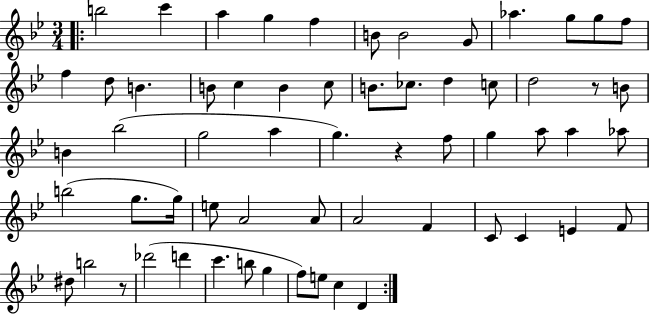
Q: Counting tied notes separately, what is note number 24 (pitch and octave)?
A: D5